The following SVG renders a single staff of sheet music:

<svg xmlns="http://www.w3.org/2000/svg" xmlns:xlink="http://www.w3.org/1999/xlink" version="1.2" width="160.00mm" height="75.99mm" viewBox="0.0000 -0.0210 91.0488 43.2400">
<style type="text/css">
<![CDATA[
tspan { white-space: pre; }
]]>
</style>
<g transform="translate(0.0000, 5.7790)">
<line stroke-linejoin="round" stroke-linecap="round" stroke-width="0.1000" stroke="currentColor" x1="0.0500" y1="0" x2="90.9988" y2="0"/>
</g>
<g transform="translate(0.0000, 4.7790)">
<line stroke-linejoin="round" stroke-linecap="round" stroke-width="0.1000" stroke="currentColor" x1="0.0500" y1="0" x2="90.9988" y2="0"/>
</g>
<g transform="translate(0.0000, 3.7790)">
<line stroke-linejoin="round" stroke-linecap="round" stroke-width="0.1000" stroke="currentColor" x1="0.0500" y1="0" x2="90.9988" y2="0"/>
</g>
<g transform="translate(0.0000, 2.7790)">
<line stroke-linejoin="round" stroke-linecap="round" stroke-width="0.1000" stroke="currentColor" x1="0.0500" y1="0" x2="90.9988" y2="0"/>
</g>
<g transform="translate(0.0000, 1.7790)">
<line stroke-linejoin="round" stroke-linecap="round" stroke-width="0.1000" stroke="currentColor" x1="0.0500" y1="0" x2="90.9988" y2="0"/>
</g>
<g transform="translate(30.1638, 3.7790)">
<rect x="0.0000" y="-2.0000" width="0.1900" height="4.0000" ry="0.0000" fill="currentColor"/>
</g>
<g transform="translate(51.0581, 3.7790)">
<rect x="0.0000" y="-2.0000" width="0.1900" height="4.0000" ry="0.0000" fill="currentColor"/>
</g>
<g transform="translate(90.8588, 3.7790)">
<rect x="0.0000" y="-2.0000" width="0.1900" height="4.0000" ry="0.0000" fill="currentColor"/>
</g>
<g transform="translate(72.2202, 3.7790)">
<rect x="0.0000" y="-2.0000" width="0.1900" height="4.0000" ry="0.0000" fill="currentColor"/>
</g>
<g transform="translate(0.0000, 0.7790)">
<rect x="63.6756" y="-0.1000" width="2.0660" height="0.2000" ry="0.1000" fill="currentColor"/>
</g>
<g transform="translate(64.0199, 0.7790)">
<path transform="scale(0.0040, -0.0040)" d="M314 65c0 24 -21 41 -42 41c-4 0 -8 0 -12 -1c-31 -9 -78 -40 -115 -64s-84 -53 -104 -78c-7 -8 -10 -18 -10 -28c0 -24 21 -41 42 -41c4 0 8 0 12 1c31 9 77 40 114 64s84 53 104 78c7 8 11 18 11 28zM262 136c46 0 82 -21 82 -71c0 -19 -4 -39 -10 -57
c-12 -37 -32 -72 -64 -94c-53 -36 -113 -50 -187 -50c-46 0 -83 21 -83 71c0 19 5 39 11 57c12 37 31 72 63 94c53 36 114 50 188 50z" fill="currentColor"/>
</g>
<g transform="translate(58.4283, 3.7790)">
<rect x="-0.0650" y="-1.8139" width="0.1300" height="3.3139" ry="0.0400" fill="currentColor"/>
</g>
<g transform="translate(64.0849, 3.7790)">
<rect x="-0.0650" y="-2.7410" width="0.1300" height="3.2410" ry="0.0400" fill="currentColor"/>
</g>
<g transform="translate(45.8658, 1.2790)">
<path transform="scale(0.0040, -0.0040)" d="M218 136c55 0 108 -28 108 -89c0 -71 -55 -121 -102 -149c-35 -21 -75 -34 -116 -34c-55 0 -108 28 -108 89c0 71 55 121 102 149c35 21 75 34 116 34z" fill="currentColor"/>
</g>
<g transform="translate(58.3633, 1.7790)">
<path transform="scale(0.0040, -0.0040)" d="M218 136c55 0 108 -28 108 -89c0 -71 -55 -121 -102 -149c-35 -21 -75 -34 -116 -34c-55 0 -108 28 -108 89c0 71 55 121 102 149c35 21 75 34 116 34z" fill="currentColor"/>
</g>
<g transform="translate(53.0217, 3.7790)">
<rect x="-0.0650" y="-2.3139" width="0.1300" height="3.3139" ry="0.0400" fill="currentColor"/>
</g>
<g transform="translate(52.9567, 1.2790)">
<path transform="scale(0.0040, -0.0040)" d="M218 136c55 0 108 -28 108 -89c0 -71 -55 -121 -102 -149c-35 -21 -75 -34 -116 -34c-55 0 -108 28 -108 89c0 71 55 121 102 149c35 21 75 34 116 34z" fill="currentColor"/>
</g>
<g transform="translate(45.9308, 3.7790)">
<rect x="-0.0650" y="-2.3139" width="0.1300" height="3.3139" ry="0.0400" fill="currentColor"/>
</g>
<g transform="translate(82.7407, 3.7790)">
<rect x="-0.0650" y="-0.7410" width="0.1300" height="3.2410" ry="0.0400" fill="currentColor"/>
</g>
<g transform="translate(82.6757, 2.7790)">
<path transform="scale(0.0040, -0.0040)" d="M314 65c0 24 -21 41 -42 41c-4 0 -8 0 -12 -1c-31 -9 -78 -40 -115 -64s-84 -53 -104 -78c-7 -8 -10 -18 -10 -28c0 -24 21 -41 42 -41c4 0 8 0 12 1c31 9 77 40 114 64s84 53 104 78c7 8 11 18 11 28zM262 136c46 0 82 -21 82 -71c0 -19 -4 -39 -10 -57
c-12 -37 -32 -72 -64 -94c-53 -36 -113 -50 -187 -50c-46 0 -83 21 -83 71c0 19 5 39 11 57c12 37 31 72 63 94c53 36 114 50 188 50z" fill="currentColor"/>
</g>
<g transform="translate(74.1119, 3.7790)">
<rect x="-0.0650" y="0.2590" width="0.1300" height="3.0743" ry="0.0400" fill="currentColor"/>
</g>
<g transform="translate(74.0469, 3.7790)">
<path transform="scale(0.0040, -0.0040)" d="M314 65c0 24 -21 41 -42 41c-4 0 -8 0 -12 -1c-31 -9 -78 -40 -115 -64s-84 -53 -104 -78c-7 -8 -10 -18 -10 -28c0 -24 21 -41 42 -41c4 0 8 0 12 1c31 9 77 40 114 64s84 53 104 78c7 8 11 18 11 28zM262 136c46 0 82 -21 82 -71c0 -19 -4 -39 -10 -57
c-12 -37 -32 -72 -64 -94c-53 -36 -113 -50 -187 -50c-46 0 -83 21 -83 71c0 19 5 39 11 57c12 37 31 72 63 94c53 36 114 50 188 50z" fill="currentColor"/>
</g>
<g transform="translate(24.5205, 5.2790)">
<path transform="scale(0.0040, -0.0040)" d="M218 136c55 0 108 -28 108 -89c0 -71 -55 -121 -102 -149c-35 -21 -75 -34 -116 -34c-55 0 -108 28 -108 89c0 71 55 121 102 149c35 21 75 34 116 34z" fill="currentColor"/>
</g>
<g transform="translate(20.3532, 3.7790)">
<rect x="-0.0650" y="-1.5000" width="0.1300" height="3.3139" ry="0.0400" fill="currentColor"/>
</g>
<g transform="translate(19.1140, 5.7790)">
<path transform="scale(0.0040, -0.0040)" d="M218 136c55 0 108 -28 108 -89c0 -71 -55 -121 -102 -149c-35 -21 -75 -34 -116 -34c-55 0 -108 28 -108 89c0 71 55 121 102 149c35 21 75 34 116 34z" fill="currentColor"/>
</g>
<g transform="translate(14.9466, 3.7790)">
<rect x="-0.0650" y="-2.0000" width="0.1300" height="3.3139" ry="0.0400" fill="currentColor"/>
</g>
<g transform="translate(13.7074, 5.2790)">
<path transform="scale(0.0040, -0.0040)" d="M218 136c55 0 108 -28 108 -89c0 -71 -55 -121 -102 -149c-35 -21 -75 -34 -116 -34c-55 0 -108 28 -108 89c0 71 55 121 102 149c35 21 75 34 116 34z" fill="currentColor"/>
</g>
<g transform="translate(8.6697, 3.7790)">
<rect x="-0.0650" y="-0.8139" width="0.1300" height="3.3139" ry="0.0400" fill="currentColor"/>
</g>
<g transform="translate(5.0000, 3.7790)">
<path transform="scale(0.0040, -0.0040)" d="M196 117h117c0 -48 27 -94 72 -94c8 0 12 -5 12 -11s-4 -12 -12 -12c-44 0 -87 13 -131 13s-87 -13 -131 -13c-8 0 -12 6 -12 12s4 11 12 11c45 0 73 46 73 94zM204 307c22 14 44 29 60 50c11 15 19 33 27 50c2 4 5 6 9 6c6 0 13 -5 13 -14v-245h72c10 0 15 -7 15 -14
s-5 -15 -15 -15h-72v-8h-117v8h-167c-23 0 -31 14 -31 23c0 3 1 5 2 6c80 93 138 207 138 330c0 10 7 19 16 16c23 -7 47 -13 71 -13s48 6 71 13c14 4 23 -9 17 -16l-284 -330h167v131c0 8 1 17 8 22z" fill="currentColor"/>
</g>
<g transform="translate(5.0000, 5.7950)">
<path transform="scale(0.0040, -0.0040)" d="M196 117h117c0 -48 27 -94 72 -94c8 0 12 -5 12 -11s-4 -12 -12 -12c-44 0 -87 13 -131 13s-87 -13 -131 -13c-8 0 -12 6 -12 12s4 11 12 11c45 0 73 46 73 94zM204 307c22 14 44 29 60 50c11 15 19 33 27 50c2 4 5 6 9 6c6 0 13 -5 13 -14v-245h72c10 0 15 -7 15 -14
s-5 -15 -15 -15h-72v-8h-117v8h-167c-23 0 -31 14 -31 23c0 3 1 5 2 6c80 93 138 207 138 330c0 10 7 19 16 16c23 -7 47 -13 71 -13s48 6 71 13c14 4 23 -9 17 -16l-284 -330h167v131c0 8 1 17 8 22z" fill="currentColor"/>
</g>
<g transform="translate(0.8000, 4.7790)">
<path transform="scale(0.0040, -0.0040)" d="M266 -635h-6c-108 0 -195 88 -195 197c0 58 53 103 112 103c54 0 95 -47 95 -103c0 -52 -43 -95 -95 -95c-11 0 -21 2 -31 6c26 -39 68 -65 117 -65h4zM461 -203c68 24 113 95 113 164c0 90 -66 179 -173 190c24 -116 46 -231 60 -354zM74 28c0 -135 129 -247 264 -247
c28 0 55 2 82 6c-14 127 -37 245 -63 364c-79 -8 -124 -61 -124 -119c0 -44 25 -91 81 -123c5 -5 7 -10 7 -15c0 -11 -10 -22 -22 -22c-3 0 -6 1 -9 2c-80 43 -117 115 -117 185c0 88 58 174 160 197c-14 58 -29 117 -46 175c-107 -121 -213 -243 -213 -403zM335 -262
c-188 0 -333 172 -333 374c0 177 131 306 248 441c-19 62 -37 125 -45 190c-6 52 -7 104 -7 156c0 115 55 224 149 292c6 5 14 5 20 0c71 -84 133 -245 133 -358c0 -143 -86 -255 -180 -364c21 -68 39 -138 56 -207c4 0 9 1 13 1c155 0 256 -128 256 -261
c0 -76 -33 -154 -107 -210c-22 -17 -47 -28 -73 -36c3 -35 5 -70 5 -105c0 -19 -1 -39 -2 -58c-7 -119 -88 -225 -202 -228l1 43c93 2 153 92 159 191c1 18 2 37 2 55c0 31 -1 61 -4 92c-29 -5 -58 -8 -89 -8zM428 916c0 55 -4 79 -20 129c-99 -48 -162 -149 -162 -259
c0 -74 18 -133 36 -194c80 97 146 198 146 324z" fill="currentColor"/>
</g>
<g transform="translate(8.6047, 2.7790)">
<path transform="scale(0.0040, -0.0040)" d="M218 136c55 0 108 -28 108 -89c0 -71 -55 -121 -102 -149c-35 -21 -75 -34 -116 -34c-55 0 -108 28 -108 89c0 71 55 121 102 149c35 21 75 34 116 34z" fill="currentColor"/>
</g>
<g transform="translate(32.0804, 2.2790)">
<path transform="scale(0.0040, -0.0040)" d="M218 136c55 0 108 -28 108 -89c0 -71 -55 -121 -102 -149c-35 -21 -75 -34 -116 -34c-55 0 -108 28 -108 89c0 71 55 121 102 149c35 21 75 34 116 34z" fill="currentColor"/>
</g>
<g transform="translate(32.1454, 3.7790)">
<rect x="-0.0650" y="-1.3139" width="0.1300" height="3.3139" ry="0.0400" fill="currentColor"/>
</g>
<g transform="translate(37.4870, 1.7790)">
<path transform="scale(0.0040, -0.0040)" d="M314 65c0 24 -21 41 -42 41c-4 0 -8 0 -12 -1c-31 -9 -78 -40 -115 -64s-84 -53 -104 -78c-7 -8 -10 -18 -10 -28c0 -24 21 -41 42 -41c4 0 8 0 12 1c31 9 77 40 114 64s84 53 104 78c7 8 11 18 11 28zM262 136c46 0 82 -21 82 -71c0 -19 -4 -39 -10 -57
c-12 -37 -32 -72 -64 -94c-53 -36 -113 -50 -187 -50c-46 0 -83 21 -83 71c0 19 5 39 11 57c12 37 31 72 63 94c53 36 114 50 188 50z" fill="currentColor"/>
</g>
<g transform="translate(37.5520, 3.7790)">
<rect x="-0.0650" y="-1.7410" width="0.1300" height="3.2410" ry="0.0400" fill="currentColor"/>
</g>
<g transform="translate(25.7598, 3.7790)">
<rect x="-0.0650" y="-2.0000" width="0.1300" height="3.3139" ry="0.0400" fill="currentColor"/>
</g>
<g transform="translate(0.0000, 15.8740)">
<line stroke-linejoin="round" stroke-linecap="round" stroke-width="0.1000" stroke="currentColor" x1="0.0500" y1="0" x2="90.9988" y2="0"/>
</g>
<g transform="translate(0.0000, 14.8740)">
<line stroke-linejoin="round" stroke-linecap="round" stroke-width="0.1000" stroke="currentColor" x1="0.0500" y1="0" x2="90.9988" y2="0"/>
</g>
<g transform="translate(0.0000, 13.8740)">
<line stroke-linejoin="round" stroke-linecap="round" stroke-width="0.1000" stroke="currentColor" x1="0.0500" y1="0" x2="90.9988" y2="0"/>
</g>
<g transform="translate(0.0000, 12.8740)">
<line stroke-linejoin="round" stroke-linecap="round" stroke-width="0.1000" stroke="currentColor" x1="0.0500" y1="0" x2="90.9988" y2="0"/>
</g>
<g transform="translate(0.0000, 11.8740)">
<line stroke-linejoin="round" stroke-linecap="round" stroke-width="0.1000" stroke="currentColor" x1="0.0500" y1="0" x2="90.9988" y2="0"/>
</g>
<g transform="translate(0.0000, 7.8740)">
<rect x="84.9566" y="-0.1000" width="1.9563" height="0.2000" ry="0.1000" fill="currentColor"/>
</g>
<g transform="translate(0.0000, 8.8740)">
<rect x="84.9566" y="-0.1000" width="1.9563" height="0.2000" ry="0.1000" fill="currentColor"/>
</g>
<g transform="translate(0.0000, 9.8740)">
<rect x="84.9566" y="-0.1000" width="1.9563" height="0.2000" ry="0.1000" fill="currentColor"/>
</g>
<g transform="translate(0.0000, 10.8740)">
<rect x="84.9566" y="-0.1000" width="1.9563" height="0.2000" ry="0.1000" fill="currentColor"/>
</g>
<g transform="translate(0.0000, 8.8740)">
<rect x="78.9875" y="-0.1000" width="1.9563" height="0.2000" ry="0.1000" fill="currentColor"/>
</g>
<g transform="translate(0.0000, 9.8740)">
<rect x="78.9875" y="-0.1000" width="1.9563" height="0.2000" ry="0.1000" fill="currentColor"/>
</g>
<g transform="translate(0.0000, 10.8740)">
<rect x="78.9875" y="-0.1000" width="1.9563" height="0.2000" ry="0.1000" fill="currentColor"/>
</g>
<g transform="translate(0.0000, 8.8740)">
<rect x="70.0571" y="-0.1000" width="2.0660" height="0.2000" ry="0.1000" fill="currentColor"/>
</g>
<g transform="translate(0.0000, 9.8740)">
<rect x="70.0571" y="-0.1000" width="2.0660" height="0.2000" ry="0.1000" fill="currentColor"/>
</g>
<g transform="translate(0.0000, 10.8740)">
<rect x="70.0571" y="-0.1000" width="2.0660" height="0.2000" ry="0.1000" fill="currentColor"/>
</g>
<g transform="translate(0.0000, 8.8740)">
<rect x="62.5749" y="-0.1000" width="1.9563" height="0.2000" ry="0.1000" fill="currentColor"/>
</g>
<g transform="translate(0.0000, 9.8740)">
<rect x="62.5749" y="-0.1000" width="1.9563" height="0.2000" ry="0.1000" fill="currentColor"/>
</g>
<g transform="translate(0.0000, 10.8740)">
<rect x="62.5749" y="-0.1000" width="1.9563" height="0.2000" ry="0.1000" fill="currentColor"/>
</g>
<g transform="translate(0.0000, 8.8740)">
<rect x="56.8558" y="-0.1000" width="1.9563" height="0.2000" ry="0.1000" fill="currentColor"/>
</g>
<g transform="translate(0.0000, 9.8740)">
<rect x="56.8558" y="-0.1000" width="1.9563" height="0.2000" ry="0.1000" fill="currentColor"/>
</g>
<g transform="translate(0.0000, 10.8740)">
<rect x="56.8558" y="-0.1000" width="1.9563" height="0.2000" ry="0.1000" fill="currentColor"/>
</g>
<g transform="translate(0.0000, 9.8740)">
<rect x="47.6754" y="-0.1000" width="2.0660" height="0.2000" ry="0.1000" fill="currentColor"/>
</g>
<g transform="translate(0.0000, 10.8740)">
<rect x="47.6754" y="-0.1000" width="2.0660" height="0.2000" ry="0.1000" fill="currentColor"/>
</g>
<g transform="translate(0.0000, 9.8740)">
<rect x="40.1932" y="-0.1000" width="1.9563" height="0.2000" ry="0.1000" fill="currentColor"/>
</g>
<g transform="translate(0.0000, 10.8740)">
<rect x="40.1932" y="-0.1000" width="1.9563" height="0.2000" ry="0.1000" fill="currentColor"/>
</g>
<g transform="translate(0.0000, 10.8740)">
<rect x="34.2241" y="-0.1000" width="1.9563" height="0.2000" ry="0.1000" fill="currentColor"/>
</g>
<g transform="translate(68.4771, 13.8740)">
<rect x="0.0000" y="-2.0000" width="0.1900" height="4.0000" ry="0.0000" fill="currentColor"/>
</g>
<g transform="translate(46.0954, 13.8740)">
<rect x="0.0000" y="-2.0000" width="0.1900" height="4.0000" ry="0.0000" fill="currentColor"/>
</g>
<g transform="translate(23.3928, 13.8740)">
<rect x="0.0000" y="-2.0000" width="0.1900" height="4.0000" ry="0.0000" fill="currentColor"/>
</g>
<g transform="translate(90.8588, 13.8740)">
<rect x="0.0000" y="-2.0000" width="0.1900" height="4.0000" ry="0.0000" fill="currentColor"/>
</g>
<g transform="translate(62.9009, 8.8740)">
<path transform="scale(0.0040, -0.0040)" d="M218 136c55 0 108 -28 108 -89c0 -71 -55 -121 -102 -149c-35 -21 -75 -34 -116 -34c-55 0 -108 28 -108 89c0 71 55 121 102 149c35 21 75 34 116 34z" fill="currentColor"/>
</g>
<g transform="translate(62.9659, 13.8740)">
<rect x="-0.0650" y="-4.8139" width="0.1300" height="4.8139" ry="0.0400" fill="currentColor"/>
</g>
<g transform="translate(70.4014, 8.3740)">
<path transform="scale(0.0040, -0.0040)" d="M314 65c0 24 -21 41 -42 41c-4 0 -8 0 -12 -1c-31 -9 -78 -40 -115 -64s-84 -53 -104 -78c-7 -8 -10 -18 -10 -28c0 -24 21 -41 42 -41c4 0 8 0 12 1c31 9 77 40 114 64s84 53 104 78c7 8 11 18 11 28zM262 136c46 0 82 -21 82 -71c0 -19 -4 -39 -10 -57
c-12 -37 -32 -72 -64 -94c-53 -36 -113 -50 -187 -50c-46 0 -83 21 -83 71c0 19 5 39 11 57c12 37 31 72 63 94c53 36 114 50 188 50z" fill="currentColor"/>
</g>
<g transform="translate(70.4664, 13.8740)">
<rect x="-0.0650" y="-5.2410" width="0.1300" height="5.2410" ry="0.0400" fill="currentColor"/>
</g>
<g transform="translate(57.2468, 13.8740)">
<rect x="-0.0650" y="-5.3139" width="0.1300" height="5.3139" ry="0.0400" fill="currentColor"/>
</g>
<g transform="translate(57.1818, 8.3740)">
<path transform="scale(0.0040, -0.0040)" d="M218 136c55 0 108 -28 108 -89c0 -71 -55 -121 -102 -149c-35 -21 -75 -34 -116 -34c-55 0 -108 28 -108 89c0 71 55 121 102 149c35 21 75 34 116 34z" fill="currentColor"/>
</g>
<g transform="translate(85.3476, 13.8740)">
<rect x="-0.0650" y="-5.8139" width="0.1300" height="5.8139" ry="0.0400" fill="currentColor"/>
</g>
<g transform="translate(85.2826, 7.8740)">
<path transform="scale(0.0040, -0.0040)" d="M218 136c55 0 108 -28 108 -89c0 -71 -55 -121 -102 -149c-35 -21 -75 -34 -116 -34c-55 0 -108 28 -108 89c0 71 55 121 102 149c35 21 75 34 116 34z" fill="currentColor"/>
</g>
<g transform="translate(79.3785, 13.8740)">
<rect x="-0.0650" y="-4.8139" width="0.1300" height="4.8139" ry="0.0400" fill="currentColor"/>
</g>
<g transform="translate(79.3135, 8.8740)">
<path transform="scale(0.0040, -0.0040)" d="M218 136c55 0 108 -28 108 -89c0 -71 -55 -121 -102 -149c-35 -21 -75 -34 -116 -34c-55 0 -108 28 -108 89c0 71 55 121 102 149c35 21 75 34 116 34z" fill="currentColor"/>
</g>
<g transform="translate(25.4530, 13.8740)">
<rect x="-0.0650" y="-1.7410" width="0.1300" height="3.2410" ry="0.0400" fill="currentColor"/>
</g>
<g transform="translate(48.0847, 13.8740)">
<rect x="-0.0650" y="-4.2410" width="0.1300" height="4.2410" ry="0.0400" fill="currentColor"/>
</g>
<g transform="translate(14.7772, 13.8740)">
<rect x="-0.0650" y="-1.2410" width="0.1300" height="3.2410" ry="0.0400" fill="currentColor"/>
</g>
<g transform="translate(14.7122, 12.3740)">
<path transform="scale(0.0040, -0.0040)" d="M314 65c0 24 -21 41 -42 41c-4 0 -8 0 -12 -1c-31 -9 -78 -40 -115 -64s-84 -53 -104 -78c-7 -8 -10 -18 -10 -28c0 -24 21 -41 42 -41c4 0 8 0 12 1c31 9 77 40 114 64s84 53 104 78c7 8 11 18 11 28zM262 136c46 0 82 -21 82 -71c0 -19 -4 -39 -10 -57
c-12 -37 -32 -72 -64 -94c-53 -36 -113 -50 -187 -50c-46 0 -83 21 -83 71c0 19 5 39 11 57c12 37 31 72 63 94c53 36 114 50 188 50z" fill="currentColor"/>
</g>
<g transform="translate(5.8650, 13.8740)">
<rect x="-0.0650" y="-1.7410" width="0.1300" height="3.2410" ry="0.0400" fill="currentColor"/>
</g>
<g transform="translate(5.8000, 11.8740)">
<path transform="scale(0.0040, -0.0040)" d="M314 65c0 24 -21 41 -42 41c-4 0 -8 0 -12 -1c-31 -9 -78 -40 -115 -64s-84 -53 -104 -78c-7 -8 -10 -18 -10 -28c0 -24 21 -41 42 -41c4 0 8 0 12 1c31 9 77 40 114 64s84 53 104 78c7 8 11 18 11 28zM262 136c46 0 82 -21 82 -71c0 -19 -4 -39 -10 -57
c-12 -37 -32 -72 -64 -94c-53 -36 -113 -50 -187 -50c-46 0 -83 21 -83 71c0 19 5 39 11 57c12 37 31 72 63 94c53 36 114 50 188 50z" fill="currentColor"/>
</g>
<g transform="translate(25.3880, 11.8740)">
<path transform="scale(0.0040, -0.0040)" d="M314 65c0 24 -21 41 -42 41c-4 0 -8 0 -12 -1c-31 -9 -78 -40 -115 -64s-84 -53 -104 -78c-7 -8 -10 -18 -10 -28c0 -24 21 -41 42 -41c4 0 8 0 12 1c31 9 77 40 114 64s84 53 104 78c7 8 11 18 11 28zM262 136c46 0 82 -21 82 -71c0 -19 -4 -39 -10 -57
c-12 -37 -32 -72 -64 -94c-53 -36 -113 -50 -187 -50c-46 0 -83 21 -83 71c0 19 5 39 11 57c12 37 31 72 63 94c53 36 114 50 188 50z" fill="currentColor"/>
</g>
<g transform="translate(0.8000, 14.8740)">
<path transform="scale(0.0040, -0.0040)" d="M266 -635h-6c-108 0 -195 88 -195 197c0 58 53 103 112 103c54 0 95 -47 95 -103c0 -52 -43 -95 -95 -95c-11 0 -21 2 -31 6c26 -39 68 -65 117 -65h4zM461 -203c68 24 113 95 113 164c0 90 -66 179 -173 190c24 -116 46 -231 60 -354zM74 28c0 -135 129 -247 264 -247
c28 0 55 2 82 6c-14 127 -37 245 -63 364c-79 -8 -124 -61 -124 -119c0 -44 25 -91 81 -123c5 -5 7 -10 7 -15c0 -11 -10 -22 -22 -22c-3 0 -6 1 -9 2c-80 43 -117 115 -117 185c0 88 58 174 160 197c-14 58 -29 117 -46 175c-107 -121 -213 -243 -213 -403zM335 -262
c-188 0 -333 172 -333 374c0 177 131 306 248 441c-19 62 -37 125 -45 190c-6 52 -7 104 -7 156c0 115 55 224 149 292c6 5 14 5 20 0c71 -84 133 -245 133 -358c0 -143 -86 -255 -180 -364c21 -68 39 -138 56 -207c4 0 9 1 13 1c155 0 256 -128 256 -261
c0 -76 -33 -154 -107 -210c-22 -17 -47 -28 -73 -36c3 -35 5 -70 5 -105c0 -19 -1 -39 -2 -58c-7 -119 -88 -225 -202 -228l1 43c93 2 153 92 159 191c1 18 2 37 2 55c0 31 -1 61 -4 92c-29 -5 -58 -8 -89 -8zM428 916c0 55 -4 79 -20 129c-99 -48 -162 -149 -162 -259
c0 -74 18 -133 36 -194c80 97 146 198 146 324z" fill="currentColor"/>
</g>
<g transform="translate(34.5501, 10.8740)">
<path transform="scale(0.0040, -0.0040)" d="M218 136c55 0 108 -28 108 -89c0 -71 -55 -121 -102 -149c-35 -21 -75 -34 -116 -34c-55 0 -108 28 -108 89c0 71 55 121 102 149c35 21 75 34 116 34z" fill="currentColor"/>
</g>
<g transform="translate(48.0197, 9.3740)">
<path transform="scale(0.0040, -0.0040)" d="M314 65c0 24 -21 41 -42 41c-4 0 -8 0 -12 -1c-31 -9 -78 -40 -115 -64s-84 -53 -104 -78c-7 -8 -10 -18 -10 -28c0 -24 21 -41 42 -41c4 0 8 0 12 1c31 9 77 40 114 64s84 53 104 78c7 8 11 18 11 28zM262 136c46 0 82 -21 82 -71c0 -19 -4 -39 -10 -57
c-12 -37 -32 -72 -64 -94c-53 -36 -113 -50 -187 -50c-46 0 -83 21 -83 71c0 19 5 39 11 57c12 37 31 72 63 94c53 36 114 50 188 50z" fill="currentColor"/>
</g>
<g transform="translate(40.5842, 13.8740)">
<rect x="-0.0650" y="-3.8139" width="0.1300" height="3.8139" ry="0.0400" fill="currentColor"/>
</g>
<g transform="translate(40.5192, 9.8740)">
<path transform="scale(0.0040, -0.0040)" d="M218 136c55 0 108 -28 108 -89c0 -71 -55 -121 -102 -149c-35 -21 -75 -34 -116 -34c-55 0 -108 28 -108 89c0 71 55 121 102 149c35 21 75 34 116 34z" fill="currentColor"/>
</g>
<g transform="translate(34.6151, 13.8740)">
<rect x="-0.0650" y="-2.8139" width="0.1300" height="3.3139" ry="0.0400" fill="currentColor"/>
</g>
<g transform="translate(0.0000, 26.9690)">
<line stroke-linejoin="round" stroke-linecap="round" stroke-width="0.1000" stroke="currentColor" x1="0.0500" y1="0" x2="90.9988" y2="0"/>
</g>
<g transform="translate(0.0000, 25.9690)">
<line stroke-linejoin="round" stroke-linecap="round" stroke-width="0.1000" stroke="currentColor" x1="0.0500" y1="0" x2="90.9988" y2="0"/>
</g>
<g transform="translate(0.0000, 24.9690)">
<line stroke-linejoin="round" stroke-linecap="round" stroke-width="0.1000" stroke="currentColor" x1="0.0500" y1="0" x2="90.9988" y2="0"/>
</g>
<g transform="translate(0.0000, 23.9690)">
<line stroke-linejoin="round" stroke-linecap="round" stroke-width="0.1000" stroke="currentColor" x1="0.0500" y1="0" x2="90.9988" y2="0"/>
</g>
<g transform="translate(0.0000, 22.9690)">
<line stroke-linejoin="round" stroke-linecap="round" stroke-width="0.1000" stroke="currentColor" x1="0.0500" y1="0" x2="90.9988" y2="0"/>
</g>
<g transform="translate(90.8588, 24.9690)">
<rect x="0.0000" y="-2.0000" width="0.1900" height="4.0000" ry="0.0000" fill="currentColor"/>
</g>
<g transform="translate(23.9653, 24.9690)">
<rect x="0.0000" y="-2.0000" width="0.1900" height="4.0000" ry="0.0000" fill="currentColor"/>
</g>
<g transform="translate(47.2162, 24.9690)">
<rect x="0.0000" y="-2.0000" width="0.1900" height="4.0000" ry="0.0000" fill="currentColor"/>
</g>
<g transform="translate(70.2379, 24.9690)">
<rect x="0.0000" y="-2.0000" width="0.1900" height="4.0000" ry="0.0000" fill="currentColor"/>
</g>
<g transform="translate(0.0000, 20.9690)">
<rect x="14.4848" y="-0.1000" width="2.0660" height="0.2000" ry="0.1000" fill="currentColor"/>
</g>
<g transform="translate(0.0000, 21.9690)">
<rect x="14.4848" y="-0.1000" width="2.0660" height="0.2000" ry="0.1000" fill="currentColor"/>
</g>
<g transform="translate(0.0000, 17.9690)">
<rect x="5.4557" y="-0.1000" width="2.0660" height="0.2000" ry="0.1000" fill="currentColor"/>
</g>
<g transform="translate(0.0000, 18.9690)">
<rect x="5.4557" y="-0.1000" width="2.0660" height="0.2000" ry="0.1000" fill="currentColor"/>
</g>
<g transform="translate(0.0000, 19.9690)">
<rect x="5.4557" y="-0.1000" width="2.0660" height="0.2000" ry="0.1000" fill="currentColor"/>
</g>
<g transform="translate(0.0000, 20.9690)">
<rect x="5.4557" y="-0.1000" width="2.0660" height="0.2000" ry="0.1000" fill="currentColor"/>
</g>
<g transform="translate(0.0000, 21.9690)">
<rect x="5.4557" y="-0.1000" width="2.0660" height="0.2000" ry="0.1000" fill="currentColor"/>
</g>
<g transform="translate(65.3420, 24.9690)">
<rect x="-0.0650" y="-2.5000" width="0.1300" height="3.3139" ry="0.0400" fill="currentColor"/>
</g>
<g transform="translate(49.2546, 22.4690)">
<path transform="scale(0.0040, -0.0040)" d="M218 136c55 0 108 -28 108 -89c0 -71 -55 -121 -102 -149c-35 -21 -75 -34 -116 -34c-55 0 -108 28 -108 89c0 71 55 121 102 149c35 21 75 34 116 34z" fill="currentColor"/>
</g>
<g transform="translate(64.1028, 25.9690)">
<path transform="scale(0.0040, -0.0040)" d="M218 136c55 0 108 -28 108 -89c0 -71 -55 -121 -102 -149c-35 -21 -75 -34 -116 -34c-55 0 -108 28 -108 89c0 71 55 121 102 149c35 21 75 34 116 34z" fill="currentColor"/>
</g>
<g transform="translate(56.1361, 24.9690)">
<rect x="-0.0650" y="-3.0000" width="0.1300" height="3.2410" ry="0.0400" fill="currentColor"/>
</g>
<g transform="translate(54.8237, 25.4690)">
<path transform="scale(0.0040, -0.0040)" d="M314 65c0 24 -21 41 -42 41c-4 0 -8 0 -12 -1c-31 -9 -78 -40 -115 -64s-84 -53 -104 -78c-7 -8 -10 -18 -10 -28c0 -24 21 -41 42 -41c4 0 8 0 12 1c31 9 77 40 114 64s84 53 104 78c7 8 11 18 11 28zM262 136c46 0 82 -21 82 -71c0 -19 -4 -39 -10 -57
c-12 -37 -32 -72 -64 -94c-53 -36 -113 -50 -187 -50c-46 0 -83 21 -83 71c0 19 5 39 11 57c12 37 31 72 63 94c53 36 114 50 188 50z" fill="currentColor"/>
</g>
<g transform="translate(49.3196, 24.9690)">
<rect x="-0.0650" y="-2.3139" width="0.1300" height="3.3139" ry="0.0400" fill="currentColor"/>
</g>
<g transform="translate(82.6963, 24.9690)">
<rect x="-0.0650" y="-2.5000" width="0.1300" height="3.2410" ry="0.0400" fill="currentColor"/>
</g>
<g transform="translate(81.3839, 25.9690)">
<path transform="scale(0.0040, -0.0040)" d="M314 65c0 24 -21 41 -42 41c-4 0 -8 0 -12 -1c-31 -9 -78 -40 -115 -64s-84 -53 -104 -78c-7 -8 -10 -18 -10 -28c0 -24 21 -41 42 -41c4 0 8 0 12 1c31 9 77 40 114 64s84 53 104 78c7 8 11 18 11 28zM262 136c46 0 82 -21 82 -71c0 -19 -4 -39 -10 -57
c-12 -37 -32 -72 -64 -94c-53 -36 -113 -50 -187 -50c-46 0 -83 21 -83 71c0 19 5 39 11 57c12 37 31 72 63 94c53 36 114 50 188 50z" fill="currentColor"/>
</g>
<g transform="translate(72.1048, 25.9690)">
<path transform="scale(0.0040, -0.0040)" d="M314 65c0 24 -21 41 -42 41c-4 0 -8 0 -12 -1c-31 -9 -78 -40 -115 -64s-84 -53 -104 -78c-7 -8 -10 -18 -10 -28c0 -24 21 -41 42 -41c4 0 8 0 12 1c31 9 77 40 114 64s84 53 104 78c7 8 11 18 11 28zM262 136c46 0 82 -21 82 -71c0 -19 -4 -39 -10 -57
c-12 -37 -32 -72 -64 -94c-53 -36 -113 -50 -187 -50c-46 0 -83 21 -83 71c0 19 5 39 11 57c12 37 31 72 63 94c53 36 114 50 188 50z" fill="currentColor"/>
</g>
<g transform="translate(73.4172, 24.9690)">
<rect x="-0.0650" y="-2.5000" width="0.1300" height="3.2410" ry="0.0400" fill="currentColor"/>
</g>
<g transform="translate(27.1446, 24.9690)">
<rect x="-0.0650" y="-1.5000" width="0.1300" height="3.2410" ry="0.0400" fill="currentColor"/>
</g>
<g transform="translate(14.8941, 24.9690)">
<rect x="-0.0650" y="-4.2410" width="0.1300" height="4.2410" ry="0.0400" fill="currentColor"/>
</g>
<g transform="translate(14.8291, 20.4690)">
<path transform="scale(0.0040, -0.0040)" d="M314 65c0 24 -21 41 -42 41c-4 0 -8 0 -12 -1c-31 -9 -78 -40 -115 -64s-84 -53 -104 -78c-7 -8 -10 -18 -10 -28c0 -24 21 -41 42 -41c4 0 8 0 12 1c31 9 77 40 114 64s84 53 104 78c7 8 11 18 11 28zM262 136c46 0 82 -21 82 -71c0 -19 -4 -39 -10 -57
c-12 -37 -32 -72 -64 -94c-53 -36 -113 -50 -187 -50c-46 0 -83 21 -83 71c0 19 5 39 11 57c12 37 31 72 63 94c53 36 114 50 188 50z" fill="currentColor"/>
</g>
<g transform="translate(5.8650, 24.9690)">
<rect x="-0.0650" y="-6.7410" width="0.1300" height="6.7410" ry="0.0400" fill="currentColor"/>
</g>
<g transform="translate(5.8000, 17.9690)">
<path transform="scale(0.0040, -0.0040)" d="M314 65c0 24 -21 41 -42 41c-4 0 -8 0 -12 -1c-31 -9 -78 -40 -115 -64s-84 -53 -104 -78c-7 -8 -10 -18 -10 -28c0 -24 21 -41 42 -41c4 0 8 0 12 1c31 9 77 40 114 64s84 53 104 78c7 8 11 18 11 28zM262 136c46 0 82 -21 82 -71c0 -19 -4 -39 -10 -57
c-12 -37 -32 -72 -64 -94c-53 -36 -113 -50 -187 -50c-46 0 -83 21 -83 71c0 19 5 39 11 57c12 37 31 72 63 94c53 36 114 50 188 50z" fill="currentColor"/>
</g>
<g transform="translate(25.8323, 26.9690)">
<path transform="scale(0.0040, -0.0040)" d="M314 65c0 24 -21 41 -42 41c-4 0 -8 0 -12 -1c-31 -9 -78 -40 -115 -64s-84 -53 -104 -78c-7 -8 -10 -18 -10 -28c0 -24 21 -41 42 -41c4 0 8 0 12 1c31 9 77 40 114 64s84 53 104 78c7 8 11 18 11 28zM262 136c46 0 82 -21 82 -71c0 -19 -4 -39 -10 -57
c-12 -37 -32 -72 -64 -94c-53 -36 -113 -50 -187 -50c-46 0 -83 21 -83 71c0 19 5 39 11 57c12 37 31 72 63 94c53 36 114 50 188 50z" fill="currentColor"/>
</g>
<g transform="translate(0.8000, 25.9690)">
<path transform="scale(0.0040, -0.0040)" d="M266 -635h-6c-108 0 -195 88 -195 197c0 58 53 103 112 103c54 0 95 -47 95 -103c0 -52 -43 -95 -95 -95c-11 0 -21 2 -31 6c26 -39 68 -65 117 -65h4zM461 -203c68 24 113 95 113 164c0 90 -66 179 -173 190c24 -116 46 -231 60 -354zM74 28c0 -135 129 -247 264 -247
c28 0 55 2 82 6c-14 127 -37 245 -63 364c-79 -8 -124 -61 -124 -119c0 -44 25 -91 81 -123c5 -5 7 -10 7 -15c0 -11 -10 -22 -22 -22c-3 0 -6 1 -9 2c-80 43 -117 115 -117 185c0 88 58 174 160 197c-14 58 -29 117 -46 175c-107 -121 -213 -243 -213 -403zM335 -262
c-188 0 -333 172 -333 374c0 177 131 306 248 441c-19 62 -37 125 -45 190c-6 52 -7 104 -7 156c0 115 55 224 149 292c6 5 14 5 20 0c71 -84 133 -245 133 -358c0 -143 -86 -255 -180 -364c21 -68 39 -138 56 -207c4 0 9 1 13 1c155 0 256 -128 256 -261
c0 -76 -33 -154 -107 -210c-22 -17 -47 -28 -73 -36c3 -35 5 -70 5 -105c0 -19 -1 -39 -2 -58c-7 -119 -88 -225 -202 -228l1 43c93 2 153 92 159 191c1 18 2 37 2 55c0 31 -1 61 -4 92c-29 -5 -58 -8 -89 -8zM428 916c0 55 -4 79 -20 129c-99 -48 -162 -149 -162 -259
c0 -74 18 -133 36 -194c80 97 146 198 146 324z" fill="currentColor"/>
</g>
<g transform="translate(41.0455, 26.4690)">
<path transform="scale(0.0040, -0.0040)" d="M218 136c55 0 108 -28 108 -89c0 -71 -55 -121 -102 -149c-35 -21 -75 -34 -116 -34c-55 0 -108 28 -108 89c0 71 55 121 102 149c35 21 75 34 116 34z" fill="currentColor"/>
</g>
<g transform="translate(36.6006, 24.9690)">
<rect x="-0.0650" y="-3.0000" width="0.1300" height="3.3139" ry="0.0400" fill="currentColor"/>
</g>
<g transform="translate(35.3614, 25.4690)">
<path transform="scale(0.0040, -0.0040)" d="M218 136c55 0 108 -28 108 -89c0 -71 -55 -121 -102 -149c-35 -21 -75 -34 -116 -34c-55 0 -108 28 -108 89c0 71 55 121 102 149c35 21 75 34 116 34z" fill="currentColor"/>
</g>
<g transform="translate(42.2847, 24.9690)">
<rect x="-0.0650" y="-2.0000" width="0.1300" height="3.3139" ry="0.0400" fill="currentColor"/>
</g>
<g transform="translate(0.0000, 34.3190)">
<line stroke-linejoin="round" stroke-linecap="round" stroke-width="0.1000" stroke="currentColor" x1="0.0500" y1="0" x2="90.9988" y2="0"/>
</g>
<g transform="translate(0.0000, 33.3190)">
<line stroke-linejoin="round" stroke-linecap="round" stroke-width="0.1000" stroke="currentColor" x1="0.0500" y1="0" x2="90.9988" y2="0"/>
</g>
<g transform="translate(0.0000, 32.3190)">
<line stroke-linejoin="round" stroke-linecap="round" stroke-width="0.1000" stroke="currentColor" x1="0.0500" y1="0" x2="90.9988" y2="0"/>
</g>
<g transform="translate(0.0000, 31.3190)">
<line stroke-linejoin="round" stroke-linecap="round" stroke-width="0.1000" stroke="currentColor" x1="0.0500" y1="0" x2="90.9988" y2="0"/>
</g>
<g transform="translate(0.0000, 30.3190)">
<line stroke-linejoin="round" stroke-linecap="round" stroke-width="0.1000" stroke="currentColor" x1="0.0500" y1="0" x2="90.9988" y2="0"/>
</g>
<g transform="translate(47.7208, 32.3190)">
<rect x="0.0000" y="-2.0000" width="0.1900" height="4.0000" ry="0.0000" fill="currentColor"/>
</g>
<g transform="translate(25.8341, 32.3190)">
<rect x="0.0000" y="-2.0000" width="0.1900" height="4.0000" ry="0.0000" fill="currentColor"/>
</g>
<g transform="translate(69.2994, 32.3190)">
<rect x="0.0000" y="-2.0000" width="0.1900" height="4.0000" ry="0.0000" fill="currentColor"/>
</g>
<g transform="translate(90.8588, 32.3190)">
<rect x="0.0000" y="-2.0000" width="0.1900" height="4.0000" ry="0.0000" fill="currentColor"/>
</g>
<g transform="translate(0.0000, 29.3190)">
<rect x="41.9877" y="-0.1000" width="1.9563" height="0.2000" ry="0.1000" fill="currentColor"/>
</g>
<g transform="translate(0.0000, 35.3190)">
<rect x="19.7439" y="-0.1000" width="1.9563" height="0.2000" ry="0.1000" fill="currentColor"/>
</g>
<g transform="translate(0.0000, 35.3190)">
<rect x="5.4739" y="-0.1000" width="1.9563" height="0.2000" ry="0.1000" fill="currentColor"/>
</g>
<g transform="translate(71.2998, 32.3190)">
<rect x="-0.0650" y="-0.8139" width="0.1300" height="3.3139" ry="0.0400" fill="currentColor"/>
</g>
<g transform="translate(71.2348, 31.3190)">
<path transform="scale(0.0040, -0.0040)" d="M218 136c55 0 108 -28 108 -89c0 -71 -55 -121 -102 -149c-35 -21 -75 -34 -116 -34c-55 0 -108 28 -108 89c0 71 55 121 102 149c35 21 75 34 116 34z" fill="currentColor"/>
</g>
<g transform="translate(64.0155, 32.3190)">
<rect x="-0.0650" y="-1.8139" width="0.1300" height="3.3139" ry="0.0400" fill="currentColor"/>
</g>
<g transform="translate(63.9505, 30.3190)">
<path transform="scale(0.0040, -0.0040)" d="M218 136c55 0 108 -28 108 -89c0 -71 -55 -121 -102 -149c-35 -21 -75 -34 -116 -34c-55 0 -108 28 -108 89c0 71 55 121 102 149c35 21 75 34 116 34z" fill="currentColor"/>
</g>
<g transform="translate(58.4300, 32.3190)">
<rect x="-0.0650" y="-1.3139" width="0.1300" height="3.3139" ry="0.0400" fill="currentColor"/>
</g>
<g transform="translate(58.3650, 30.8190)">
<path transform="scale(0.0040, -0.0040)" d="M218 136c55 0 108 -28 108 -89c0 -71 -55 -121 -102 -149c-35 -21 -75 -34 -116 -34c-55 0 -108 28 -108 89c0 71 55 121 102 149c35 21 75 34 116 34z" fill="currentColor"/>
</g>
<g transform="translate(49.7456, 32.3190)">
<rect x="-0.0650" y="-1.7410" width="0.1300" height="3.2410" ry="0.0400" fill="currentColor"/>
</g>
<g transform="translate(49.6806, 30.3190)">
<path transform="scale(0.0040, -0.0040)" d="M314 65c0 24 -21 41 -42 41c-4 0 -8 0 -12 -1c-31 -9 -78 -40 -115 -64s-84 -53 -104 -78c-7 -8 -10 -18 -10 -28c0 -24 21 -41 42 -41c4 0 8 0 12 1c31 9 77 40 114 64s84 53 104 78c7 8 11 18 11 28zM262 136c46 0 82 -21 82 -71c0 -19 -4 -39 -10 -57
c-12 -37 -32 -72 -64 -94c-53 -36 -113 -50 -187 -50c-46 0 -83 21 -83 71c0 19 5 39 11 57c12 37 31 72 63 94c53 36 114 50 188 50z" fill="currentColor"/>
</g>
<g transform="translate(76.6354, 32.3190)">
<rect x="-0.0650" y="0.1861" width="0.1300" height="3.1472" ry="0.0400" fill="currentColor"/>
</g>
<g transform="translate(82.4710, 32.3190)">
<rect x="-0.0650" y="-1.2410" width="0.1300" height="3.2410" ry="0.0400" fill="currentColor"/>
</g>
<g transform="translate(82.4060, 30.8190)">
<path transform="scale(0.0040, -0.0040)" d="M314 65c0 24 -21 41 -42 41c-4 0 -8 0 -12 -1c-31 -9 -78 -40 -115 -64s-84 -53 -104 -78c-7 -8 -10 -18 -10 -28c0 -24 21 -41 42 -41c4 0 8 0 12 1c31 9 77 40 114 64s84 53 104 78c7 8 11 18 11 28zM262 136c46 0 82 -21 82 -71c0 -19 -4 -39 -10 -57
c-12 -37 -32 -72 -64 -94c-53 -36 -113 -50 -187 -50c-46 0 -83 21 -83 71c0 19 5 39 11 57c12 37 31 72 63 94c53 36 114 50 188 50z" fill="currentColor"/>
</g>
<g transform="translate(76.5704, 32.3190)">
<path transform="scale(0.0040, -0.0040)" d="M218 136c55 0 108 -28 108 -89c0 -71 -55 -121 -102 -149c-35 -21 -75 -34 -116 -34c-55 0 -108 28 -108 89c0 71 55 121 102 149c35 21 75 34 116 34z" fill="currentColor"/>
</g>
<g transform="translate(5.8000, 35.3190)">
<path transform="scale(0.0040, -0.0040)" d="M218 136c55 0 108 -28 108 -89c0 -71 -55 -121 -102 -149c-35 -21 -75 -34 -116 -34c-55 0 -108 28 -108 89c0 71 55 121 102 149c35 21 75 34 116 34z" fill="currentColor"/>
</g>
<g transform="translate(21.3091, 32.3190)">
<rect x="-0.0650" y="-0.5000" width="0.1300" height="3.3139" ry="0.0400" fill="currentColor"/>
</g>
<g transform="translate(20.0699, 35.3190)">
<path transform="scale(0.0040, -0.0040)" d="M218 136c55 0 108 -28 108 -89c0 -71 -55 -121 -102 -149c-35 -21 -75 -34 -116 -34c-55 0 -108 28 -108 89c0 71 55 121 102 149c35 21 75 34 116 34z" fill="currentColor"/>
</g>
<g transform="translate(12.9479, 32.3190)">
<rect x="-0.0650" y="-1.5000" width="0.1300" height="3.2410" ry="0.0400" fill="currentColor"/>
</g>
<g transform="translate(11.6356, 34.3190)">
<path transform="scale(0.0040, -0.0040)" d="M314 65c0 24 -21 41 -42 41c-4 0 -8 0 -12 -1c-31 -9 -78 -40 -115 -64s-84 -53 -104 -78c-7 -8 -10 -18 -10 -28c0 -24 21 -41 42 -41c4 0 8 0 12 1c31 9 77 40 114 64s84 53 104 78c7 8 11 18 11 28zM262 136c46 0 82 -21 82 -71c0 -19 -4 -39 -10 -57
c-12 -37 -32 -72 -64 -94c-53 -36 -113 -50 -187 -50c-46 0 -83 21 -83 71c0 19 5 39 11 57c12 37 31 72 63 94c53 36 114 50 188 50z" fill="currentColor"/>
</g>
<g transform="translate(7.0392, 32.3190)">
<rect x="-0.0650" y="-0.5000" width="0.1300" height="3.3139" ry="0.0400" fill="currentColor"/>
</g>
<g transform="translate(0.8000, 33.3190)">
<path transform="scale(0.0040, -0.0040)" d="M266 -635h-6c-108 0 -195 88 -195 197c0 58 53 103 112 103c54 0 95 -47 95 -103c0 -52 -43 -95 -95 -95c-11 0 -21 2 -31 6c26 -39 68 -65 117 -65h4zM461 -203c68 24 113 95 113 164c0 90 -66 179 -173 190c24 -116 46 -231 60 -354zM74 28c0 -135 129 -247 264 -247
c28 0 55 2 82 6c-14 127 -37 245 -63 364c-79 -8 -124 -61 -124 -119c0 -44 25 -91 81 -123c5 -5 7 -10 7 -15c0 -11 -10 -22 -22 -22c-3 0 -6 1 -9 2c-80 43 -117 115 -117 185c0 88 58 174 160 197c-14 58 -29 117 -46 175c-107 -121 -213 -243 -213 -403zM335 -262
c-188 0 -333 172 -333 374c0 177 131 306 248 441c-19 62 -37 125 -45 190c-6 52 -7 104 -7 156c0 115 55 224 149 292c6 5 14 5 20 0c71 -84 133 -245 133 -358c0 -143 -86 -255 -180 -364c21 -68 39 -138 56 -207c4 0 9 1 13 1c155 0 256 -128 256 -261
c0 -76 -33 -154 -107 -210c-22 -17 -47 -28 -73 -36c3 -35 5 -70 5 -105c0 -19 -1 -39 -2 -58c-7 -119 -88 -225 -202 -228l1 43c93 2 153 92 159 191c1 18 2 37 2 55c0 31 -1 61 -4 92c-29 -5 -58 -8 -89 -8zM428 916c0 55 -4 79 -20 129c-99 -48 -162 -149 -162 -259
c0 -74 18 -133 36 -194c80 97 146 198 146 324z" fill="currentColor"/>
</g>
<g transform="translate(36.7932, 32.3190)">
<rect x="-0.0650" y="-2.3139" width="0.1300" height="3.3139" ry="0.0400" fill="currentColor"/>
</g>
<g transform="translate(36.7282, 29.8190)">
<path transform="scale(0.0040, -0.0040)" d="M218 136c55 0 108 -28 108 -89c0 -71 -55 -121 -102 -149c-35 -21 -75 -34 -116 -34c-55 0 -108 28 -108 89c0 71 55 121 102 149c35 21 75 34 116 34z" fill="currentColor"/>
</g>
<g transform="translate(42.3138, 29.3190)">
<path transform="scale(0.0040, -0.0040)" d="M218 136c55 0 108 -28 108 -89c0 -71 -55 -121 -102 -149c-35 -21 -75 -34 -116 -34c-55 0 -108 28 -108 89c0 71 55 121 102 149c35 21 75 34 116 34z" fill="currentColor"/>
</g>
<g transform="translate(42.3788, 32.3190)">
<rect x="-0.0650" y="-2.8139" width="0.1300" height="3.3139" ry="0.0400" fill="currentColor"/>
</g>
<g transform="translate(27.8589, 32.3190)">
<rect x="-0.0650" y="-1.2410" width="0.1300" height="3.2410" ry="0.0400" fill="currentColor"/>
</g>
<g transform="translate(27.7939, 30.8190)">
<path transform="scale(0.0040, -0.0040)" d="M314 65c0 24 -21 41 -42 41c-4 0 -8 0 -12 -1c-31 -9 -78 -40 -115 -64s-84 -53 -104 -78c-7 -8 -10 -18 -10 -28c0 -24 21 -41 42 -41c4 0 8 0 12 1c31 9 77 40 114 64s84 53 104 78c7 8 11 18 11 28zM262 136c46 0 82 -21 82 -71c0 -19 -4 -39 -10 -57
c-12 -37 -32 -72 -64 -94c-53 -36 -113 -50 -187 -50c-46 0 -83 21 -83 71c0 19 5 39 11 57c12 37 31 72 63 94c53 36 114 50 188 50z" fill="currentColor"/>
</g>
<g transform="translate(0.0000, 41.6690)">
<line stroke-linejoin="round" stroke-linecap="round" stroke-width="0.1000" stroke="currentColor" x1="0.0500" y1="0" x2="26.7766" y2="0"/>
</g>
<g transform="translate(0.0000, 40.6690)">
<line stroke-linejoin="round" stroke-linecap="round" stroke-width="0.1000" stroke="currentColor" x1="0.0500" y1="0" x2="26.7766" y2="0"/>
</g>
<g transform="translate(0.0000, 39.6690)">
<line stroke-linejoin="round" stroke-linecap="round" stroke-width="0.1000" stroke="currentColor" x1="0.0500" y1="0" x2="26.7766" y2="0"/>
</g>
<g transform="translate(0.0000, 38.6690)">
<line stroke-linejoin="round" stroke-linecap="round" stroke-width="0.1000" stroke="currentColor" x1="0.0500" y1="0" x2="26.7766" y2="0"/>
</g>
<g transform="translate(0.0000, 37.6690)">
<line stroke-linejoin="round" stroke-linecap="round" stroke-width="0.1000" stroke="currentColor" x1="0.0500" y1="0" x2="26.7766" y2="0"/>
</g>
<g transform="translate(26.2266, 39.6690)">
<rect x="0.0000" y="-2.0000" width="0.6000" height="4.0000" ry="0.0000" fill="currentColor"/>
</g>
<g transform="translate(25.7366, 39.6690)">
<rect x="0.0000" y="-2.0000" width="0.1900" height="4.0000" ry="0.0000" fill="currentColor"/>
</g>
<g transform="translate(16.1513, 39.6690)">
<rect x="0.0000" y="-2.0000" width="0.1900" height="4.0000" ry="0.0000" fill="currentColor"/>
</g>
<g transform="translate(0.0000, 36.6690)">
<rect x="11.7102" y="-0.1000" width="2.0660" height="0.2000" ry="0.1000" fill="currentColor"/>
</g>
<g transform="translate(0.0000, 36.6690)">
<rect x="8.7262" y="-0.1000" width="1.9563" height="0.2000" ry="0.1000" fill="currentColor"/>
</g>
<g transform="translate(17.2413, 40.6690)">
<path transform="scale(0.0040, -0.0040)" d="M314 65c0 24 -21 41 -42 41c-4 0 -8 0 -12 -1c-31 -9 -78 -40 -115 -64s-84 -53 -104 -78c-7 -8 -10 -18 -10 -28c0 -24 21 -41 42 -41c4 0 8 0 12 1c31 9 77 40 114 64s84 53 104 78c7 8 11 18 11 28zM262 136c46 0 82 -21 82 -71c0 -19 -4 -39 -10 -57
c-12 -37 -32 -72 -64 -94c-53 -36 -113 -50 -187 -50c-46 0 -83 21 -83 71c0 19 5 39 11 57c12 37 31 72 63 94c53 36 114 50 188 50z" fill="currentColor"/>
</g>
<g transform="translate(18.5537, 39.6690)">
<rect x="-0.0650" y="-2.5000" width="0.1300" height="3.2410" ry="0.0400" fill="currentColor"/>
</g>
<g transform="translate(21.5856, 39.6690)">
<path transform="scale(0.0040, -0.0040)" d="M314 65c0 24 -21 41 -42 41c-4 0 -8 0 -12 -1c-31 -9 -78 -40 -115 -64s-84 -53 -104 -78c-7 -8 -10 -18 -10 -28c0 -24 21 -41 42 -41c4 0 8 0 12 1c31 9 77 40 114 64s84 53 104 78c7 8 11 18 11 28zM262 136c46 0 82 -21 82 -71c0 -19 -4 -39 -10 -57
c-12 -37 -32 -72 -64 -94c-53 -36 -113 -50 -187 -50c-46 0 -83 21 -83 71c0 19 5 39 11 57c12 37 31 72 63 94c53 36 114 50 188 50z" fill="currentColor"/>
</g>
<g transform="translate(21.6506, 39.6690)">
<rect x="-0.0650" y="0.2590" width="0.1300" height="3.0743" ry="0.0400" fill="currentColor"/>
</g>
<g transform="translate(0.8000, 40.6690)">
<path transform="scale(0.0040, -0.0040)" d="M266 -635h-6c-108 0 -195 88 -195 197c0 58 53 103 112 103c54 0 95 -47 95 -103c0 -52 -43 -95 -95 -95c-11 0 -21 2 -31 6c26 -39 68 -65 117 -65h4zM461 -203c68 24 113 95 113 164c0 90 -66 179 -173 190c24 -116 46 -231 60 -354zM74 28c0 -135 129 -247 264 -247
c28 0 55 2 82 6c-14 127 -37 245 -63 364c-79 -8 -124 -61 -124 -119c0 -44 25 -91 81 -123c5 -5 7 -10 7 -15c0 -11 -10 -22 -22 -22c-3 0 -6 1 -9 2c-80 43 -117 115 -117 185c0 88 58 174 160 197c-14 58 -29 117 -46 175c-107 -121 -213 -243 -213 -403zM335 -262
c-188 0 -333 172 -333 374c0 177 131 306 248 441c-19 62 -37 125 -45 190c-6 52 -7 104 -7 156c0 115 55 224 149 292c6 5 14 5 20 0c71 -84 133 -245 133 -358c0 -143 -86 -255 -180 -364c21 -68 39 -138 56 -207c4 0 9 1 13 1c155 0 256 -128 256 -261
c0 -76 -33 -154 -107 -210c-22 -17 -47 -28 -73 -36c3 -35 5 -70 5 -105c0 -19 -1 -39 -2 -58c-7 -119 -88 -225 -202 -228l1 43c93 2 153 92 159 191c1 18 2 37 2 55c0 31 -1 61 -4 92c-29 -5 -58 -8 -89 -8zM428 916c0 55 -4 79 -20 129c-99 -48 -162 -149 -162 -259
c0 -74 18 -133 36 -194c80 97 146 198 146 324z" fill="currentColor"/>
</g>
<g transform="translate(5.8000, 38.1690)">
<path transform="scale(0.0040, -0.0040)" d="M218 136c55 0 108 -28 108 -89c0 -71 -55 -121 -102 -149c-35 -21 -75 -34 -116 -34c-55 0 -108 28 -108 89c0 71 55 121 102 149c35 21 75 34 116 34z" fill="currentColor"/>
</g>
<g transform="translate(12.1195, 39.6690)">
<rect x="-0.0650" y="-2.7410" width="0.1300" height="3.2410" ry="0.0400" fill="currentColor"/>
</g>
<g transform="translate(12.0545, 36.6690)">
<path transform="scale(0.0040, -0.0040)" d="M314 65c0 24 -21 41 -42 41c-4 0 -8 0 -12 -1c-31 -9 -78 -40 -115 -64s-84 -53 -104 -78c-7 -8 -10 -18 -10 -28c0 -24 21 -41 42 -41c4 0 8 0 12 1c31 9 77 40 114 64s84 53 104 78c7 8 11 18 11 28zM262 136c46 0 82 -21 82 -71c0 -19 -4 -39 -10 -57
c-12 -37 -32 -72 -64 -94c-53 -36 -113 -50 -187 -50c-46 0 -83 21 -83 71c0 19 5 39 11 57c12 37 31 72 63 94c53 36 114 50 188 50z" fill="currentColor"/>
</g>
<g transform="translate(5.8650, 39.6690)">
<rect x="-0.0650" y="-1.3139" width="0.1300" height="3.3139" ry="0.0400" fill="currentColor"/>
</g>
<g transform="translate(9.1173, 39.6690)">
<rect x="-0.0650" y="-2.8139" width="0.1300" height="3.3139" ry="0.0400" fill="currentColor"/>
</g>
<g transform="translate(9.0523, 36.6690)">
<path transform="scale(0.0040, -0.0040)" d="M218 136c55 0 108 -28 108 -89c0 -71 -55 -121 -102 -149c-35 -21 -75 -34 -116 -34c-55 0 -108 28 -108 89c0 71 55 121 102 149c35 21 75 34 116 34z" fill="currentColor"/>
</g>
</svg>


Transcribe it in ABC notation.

X:1
T:
M:4/4
L:1/8
K:C
d2 F2 E2 F2 | e2 f4 g2 | g2 f2 a4 | B4 d4 |
f4 e4 | f4 a2 c'2 | d'4 f'2 e'2 | f'4 e'2 g'2 |
b'4 d'4 | E4 A2 F2 | g2 A4 G2 | G4 G4 |
C2 E4 C2 | e4 g2 a2 | f4 e2 f2 | d2 B2 e4 |
e2 a2 a4 | G4 B4 |]